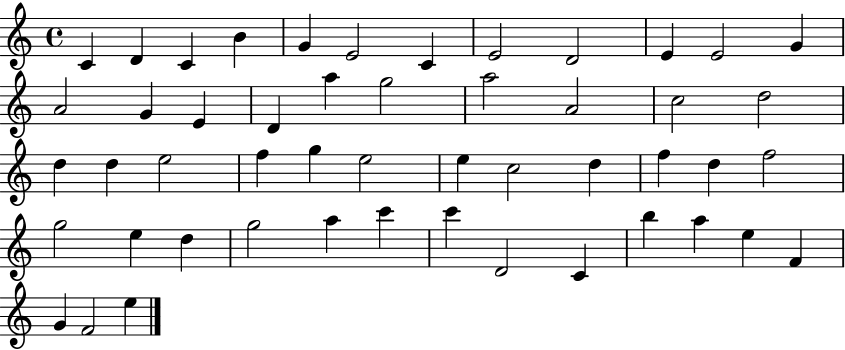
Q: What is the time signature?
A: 4/4